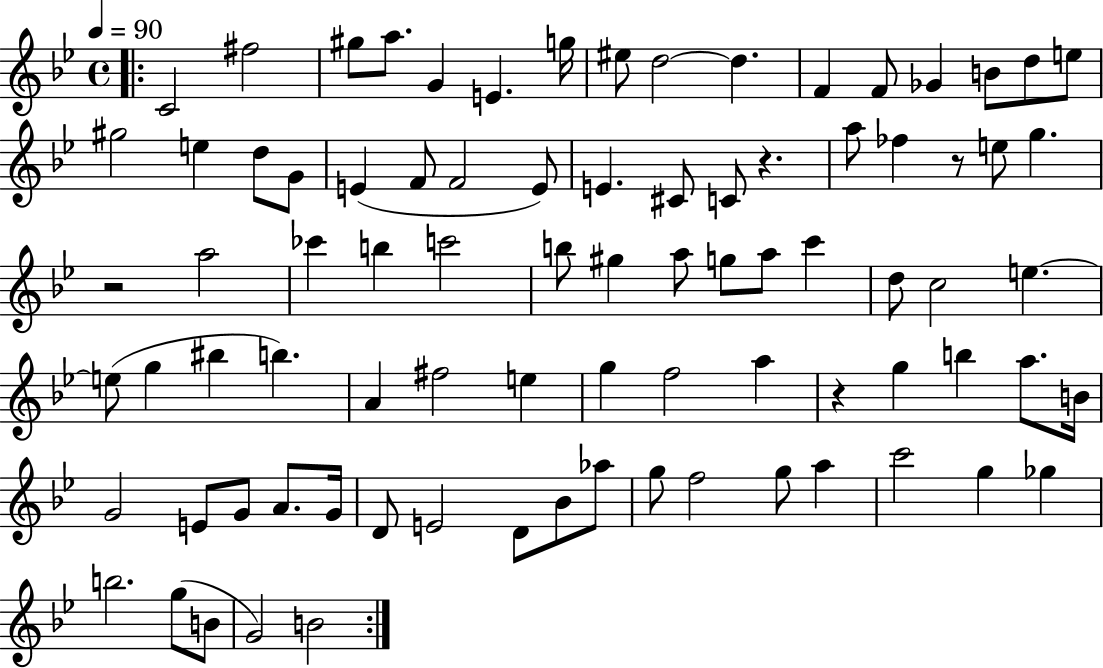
C4/h F#5/h G#5/e A5/e. G4/q E4/q. G5/s E#5/e D5/h D5/q. F4/q F4/e Gb4/q B4/e D5/e E5/e G#5/h E5/q D5/e G4/e E4/q F4/e F4/h E4/e E4/q. C#4/e C4/e R/q. A5/e Fb5/q R/e E5/e G5/q. R/h A5/h Cb6/q B5/q C6/h B5/e G#5/q A5/e G5/e A5/e C6/q D5/e C5/h E5/q. E5/e G5/q B#5/q B5/q. A4/q F#5/h E5/q G5/q F5/h A5/q R/q G5/q B5/q A5/e. B4/s G4/h E4/e G4/e A4/e. G4/s D4/e E4/h D4/e Bb4/e Ab5/e G5/e F5/h G5/e A5/q C6/h G5/q Gb5/q B5/h. G5/e B4/e G4/h B4/h